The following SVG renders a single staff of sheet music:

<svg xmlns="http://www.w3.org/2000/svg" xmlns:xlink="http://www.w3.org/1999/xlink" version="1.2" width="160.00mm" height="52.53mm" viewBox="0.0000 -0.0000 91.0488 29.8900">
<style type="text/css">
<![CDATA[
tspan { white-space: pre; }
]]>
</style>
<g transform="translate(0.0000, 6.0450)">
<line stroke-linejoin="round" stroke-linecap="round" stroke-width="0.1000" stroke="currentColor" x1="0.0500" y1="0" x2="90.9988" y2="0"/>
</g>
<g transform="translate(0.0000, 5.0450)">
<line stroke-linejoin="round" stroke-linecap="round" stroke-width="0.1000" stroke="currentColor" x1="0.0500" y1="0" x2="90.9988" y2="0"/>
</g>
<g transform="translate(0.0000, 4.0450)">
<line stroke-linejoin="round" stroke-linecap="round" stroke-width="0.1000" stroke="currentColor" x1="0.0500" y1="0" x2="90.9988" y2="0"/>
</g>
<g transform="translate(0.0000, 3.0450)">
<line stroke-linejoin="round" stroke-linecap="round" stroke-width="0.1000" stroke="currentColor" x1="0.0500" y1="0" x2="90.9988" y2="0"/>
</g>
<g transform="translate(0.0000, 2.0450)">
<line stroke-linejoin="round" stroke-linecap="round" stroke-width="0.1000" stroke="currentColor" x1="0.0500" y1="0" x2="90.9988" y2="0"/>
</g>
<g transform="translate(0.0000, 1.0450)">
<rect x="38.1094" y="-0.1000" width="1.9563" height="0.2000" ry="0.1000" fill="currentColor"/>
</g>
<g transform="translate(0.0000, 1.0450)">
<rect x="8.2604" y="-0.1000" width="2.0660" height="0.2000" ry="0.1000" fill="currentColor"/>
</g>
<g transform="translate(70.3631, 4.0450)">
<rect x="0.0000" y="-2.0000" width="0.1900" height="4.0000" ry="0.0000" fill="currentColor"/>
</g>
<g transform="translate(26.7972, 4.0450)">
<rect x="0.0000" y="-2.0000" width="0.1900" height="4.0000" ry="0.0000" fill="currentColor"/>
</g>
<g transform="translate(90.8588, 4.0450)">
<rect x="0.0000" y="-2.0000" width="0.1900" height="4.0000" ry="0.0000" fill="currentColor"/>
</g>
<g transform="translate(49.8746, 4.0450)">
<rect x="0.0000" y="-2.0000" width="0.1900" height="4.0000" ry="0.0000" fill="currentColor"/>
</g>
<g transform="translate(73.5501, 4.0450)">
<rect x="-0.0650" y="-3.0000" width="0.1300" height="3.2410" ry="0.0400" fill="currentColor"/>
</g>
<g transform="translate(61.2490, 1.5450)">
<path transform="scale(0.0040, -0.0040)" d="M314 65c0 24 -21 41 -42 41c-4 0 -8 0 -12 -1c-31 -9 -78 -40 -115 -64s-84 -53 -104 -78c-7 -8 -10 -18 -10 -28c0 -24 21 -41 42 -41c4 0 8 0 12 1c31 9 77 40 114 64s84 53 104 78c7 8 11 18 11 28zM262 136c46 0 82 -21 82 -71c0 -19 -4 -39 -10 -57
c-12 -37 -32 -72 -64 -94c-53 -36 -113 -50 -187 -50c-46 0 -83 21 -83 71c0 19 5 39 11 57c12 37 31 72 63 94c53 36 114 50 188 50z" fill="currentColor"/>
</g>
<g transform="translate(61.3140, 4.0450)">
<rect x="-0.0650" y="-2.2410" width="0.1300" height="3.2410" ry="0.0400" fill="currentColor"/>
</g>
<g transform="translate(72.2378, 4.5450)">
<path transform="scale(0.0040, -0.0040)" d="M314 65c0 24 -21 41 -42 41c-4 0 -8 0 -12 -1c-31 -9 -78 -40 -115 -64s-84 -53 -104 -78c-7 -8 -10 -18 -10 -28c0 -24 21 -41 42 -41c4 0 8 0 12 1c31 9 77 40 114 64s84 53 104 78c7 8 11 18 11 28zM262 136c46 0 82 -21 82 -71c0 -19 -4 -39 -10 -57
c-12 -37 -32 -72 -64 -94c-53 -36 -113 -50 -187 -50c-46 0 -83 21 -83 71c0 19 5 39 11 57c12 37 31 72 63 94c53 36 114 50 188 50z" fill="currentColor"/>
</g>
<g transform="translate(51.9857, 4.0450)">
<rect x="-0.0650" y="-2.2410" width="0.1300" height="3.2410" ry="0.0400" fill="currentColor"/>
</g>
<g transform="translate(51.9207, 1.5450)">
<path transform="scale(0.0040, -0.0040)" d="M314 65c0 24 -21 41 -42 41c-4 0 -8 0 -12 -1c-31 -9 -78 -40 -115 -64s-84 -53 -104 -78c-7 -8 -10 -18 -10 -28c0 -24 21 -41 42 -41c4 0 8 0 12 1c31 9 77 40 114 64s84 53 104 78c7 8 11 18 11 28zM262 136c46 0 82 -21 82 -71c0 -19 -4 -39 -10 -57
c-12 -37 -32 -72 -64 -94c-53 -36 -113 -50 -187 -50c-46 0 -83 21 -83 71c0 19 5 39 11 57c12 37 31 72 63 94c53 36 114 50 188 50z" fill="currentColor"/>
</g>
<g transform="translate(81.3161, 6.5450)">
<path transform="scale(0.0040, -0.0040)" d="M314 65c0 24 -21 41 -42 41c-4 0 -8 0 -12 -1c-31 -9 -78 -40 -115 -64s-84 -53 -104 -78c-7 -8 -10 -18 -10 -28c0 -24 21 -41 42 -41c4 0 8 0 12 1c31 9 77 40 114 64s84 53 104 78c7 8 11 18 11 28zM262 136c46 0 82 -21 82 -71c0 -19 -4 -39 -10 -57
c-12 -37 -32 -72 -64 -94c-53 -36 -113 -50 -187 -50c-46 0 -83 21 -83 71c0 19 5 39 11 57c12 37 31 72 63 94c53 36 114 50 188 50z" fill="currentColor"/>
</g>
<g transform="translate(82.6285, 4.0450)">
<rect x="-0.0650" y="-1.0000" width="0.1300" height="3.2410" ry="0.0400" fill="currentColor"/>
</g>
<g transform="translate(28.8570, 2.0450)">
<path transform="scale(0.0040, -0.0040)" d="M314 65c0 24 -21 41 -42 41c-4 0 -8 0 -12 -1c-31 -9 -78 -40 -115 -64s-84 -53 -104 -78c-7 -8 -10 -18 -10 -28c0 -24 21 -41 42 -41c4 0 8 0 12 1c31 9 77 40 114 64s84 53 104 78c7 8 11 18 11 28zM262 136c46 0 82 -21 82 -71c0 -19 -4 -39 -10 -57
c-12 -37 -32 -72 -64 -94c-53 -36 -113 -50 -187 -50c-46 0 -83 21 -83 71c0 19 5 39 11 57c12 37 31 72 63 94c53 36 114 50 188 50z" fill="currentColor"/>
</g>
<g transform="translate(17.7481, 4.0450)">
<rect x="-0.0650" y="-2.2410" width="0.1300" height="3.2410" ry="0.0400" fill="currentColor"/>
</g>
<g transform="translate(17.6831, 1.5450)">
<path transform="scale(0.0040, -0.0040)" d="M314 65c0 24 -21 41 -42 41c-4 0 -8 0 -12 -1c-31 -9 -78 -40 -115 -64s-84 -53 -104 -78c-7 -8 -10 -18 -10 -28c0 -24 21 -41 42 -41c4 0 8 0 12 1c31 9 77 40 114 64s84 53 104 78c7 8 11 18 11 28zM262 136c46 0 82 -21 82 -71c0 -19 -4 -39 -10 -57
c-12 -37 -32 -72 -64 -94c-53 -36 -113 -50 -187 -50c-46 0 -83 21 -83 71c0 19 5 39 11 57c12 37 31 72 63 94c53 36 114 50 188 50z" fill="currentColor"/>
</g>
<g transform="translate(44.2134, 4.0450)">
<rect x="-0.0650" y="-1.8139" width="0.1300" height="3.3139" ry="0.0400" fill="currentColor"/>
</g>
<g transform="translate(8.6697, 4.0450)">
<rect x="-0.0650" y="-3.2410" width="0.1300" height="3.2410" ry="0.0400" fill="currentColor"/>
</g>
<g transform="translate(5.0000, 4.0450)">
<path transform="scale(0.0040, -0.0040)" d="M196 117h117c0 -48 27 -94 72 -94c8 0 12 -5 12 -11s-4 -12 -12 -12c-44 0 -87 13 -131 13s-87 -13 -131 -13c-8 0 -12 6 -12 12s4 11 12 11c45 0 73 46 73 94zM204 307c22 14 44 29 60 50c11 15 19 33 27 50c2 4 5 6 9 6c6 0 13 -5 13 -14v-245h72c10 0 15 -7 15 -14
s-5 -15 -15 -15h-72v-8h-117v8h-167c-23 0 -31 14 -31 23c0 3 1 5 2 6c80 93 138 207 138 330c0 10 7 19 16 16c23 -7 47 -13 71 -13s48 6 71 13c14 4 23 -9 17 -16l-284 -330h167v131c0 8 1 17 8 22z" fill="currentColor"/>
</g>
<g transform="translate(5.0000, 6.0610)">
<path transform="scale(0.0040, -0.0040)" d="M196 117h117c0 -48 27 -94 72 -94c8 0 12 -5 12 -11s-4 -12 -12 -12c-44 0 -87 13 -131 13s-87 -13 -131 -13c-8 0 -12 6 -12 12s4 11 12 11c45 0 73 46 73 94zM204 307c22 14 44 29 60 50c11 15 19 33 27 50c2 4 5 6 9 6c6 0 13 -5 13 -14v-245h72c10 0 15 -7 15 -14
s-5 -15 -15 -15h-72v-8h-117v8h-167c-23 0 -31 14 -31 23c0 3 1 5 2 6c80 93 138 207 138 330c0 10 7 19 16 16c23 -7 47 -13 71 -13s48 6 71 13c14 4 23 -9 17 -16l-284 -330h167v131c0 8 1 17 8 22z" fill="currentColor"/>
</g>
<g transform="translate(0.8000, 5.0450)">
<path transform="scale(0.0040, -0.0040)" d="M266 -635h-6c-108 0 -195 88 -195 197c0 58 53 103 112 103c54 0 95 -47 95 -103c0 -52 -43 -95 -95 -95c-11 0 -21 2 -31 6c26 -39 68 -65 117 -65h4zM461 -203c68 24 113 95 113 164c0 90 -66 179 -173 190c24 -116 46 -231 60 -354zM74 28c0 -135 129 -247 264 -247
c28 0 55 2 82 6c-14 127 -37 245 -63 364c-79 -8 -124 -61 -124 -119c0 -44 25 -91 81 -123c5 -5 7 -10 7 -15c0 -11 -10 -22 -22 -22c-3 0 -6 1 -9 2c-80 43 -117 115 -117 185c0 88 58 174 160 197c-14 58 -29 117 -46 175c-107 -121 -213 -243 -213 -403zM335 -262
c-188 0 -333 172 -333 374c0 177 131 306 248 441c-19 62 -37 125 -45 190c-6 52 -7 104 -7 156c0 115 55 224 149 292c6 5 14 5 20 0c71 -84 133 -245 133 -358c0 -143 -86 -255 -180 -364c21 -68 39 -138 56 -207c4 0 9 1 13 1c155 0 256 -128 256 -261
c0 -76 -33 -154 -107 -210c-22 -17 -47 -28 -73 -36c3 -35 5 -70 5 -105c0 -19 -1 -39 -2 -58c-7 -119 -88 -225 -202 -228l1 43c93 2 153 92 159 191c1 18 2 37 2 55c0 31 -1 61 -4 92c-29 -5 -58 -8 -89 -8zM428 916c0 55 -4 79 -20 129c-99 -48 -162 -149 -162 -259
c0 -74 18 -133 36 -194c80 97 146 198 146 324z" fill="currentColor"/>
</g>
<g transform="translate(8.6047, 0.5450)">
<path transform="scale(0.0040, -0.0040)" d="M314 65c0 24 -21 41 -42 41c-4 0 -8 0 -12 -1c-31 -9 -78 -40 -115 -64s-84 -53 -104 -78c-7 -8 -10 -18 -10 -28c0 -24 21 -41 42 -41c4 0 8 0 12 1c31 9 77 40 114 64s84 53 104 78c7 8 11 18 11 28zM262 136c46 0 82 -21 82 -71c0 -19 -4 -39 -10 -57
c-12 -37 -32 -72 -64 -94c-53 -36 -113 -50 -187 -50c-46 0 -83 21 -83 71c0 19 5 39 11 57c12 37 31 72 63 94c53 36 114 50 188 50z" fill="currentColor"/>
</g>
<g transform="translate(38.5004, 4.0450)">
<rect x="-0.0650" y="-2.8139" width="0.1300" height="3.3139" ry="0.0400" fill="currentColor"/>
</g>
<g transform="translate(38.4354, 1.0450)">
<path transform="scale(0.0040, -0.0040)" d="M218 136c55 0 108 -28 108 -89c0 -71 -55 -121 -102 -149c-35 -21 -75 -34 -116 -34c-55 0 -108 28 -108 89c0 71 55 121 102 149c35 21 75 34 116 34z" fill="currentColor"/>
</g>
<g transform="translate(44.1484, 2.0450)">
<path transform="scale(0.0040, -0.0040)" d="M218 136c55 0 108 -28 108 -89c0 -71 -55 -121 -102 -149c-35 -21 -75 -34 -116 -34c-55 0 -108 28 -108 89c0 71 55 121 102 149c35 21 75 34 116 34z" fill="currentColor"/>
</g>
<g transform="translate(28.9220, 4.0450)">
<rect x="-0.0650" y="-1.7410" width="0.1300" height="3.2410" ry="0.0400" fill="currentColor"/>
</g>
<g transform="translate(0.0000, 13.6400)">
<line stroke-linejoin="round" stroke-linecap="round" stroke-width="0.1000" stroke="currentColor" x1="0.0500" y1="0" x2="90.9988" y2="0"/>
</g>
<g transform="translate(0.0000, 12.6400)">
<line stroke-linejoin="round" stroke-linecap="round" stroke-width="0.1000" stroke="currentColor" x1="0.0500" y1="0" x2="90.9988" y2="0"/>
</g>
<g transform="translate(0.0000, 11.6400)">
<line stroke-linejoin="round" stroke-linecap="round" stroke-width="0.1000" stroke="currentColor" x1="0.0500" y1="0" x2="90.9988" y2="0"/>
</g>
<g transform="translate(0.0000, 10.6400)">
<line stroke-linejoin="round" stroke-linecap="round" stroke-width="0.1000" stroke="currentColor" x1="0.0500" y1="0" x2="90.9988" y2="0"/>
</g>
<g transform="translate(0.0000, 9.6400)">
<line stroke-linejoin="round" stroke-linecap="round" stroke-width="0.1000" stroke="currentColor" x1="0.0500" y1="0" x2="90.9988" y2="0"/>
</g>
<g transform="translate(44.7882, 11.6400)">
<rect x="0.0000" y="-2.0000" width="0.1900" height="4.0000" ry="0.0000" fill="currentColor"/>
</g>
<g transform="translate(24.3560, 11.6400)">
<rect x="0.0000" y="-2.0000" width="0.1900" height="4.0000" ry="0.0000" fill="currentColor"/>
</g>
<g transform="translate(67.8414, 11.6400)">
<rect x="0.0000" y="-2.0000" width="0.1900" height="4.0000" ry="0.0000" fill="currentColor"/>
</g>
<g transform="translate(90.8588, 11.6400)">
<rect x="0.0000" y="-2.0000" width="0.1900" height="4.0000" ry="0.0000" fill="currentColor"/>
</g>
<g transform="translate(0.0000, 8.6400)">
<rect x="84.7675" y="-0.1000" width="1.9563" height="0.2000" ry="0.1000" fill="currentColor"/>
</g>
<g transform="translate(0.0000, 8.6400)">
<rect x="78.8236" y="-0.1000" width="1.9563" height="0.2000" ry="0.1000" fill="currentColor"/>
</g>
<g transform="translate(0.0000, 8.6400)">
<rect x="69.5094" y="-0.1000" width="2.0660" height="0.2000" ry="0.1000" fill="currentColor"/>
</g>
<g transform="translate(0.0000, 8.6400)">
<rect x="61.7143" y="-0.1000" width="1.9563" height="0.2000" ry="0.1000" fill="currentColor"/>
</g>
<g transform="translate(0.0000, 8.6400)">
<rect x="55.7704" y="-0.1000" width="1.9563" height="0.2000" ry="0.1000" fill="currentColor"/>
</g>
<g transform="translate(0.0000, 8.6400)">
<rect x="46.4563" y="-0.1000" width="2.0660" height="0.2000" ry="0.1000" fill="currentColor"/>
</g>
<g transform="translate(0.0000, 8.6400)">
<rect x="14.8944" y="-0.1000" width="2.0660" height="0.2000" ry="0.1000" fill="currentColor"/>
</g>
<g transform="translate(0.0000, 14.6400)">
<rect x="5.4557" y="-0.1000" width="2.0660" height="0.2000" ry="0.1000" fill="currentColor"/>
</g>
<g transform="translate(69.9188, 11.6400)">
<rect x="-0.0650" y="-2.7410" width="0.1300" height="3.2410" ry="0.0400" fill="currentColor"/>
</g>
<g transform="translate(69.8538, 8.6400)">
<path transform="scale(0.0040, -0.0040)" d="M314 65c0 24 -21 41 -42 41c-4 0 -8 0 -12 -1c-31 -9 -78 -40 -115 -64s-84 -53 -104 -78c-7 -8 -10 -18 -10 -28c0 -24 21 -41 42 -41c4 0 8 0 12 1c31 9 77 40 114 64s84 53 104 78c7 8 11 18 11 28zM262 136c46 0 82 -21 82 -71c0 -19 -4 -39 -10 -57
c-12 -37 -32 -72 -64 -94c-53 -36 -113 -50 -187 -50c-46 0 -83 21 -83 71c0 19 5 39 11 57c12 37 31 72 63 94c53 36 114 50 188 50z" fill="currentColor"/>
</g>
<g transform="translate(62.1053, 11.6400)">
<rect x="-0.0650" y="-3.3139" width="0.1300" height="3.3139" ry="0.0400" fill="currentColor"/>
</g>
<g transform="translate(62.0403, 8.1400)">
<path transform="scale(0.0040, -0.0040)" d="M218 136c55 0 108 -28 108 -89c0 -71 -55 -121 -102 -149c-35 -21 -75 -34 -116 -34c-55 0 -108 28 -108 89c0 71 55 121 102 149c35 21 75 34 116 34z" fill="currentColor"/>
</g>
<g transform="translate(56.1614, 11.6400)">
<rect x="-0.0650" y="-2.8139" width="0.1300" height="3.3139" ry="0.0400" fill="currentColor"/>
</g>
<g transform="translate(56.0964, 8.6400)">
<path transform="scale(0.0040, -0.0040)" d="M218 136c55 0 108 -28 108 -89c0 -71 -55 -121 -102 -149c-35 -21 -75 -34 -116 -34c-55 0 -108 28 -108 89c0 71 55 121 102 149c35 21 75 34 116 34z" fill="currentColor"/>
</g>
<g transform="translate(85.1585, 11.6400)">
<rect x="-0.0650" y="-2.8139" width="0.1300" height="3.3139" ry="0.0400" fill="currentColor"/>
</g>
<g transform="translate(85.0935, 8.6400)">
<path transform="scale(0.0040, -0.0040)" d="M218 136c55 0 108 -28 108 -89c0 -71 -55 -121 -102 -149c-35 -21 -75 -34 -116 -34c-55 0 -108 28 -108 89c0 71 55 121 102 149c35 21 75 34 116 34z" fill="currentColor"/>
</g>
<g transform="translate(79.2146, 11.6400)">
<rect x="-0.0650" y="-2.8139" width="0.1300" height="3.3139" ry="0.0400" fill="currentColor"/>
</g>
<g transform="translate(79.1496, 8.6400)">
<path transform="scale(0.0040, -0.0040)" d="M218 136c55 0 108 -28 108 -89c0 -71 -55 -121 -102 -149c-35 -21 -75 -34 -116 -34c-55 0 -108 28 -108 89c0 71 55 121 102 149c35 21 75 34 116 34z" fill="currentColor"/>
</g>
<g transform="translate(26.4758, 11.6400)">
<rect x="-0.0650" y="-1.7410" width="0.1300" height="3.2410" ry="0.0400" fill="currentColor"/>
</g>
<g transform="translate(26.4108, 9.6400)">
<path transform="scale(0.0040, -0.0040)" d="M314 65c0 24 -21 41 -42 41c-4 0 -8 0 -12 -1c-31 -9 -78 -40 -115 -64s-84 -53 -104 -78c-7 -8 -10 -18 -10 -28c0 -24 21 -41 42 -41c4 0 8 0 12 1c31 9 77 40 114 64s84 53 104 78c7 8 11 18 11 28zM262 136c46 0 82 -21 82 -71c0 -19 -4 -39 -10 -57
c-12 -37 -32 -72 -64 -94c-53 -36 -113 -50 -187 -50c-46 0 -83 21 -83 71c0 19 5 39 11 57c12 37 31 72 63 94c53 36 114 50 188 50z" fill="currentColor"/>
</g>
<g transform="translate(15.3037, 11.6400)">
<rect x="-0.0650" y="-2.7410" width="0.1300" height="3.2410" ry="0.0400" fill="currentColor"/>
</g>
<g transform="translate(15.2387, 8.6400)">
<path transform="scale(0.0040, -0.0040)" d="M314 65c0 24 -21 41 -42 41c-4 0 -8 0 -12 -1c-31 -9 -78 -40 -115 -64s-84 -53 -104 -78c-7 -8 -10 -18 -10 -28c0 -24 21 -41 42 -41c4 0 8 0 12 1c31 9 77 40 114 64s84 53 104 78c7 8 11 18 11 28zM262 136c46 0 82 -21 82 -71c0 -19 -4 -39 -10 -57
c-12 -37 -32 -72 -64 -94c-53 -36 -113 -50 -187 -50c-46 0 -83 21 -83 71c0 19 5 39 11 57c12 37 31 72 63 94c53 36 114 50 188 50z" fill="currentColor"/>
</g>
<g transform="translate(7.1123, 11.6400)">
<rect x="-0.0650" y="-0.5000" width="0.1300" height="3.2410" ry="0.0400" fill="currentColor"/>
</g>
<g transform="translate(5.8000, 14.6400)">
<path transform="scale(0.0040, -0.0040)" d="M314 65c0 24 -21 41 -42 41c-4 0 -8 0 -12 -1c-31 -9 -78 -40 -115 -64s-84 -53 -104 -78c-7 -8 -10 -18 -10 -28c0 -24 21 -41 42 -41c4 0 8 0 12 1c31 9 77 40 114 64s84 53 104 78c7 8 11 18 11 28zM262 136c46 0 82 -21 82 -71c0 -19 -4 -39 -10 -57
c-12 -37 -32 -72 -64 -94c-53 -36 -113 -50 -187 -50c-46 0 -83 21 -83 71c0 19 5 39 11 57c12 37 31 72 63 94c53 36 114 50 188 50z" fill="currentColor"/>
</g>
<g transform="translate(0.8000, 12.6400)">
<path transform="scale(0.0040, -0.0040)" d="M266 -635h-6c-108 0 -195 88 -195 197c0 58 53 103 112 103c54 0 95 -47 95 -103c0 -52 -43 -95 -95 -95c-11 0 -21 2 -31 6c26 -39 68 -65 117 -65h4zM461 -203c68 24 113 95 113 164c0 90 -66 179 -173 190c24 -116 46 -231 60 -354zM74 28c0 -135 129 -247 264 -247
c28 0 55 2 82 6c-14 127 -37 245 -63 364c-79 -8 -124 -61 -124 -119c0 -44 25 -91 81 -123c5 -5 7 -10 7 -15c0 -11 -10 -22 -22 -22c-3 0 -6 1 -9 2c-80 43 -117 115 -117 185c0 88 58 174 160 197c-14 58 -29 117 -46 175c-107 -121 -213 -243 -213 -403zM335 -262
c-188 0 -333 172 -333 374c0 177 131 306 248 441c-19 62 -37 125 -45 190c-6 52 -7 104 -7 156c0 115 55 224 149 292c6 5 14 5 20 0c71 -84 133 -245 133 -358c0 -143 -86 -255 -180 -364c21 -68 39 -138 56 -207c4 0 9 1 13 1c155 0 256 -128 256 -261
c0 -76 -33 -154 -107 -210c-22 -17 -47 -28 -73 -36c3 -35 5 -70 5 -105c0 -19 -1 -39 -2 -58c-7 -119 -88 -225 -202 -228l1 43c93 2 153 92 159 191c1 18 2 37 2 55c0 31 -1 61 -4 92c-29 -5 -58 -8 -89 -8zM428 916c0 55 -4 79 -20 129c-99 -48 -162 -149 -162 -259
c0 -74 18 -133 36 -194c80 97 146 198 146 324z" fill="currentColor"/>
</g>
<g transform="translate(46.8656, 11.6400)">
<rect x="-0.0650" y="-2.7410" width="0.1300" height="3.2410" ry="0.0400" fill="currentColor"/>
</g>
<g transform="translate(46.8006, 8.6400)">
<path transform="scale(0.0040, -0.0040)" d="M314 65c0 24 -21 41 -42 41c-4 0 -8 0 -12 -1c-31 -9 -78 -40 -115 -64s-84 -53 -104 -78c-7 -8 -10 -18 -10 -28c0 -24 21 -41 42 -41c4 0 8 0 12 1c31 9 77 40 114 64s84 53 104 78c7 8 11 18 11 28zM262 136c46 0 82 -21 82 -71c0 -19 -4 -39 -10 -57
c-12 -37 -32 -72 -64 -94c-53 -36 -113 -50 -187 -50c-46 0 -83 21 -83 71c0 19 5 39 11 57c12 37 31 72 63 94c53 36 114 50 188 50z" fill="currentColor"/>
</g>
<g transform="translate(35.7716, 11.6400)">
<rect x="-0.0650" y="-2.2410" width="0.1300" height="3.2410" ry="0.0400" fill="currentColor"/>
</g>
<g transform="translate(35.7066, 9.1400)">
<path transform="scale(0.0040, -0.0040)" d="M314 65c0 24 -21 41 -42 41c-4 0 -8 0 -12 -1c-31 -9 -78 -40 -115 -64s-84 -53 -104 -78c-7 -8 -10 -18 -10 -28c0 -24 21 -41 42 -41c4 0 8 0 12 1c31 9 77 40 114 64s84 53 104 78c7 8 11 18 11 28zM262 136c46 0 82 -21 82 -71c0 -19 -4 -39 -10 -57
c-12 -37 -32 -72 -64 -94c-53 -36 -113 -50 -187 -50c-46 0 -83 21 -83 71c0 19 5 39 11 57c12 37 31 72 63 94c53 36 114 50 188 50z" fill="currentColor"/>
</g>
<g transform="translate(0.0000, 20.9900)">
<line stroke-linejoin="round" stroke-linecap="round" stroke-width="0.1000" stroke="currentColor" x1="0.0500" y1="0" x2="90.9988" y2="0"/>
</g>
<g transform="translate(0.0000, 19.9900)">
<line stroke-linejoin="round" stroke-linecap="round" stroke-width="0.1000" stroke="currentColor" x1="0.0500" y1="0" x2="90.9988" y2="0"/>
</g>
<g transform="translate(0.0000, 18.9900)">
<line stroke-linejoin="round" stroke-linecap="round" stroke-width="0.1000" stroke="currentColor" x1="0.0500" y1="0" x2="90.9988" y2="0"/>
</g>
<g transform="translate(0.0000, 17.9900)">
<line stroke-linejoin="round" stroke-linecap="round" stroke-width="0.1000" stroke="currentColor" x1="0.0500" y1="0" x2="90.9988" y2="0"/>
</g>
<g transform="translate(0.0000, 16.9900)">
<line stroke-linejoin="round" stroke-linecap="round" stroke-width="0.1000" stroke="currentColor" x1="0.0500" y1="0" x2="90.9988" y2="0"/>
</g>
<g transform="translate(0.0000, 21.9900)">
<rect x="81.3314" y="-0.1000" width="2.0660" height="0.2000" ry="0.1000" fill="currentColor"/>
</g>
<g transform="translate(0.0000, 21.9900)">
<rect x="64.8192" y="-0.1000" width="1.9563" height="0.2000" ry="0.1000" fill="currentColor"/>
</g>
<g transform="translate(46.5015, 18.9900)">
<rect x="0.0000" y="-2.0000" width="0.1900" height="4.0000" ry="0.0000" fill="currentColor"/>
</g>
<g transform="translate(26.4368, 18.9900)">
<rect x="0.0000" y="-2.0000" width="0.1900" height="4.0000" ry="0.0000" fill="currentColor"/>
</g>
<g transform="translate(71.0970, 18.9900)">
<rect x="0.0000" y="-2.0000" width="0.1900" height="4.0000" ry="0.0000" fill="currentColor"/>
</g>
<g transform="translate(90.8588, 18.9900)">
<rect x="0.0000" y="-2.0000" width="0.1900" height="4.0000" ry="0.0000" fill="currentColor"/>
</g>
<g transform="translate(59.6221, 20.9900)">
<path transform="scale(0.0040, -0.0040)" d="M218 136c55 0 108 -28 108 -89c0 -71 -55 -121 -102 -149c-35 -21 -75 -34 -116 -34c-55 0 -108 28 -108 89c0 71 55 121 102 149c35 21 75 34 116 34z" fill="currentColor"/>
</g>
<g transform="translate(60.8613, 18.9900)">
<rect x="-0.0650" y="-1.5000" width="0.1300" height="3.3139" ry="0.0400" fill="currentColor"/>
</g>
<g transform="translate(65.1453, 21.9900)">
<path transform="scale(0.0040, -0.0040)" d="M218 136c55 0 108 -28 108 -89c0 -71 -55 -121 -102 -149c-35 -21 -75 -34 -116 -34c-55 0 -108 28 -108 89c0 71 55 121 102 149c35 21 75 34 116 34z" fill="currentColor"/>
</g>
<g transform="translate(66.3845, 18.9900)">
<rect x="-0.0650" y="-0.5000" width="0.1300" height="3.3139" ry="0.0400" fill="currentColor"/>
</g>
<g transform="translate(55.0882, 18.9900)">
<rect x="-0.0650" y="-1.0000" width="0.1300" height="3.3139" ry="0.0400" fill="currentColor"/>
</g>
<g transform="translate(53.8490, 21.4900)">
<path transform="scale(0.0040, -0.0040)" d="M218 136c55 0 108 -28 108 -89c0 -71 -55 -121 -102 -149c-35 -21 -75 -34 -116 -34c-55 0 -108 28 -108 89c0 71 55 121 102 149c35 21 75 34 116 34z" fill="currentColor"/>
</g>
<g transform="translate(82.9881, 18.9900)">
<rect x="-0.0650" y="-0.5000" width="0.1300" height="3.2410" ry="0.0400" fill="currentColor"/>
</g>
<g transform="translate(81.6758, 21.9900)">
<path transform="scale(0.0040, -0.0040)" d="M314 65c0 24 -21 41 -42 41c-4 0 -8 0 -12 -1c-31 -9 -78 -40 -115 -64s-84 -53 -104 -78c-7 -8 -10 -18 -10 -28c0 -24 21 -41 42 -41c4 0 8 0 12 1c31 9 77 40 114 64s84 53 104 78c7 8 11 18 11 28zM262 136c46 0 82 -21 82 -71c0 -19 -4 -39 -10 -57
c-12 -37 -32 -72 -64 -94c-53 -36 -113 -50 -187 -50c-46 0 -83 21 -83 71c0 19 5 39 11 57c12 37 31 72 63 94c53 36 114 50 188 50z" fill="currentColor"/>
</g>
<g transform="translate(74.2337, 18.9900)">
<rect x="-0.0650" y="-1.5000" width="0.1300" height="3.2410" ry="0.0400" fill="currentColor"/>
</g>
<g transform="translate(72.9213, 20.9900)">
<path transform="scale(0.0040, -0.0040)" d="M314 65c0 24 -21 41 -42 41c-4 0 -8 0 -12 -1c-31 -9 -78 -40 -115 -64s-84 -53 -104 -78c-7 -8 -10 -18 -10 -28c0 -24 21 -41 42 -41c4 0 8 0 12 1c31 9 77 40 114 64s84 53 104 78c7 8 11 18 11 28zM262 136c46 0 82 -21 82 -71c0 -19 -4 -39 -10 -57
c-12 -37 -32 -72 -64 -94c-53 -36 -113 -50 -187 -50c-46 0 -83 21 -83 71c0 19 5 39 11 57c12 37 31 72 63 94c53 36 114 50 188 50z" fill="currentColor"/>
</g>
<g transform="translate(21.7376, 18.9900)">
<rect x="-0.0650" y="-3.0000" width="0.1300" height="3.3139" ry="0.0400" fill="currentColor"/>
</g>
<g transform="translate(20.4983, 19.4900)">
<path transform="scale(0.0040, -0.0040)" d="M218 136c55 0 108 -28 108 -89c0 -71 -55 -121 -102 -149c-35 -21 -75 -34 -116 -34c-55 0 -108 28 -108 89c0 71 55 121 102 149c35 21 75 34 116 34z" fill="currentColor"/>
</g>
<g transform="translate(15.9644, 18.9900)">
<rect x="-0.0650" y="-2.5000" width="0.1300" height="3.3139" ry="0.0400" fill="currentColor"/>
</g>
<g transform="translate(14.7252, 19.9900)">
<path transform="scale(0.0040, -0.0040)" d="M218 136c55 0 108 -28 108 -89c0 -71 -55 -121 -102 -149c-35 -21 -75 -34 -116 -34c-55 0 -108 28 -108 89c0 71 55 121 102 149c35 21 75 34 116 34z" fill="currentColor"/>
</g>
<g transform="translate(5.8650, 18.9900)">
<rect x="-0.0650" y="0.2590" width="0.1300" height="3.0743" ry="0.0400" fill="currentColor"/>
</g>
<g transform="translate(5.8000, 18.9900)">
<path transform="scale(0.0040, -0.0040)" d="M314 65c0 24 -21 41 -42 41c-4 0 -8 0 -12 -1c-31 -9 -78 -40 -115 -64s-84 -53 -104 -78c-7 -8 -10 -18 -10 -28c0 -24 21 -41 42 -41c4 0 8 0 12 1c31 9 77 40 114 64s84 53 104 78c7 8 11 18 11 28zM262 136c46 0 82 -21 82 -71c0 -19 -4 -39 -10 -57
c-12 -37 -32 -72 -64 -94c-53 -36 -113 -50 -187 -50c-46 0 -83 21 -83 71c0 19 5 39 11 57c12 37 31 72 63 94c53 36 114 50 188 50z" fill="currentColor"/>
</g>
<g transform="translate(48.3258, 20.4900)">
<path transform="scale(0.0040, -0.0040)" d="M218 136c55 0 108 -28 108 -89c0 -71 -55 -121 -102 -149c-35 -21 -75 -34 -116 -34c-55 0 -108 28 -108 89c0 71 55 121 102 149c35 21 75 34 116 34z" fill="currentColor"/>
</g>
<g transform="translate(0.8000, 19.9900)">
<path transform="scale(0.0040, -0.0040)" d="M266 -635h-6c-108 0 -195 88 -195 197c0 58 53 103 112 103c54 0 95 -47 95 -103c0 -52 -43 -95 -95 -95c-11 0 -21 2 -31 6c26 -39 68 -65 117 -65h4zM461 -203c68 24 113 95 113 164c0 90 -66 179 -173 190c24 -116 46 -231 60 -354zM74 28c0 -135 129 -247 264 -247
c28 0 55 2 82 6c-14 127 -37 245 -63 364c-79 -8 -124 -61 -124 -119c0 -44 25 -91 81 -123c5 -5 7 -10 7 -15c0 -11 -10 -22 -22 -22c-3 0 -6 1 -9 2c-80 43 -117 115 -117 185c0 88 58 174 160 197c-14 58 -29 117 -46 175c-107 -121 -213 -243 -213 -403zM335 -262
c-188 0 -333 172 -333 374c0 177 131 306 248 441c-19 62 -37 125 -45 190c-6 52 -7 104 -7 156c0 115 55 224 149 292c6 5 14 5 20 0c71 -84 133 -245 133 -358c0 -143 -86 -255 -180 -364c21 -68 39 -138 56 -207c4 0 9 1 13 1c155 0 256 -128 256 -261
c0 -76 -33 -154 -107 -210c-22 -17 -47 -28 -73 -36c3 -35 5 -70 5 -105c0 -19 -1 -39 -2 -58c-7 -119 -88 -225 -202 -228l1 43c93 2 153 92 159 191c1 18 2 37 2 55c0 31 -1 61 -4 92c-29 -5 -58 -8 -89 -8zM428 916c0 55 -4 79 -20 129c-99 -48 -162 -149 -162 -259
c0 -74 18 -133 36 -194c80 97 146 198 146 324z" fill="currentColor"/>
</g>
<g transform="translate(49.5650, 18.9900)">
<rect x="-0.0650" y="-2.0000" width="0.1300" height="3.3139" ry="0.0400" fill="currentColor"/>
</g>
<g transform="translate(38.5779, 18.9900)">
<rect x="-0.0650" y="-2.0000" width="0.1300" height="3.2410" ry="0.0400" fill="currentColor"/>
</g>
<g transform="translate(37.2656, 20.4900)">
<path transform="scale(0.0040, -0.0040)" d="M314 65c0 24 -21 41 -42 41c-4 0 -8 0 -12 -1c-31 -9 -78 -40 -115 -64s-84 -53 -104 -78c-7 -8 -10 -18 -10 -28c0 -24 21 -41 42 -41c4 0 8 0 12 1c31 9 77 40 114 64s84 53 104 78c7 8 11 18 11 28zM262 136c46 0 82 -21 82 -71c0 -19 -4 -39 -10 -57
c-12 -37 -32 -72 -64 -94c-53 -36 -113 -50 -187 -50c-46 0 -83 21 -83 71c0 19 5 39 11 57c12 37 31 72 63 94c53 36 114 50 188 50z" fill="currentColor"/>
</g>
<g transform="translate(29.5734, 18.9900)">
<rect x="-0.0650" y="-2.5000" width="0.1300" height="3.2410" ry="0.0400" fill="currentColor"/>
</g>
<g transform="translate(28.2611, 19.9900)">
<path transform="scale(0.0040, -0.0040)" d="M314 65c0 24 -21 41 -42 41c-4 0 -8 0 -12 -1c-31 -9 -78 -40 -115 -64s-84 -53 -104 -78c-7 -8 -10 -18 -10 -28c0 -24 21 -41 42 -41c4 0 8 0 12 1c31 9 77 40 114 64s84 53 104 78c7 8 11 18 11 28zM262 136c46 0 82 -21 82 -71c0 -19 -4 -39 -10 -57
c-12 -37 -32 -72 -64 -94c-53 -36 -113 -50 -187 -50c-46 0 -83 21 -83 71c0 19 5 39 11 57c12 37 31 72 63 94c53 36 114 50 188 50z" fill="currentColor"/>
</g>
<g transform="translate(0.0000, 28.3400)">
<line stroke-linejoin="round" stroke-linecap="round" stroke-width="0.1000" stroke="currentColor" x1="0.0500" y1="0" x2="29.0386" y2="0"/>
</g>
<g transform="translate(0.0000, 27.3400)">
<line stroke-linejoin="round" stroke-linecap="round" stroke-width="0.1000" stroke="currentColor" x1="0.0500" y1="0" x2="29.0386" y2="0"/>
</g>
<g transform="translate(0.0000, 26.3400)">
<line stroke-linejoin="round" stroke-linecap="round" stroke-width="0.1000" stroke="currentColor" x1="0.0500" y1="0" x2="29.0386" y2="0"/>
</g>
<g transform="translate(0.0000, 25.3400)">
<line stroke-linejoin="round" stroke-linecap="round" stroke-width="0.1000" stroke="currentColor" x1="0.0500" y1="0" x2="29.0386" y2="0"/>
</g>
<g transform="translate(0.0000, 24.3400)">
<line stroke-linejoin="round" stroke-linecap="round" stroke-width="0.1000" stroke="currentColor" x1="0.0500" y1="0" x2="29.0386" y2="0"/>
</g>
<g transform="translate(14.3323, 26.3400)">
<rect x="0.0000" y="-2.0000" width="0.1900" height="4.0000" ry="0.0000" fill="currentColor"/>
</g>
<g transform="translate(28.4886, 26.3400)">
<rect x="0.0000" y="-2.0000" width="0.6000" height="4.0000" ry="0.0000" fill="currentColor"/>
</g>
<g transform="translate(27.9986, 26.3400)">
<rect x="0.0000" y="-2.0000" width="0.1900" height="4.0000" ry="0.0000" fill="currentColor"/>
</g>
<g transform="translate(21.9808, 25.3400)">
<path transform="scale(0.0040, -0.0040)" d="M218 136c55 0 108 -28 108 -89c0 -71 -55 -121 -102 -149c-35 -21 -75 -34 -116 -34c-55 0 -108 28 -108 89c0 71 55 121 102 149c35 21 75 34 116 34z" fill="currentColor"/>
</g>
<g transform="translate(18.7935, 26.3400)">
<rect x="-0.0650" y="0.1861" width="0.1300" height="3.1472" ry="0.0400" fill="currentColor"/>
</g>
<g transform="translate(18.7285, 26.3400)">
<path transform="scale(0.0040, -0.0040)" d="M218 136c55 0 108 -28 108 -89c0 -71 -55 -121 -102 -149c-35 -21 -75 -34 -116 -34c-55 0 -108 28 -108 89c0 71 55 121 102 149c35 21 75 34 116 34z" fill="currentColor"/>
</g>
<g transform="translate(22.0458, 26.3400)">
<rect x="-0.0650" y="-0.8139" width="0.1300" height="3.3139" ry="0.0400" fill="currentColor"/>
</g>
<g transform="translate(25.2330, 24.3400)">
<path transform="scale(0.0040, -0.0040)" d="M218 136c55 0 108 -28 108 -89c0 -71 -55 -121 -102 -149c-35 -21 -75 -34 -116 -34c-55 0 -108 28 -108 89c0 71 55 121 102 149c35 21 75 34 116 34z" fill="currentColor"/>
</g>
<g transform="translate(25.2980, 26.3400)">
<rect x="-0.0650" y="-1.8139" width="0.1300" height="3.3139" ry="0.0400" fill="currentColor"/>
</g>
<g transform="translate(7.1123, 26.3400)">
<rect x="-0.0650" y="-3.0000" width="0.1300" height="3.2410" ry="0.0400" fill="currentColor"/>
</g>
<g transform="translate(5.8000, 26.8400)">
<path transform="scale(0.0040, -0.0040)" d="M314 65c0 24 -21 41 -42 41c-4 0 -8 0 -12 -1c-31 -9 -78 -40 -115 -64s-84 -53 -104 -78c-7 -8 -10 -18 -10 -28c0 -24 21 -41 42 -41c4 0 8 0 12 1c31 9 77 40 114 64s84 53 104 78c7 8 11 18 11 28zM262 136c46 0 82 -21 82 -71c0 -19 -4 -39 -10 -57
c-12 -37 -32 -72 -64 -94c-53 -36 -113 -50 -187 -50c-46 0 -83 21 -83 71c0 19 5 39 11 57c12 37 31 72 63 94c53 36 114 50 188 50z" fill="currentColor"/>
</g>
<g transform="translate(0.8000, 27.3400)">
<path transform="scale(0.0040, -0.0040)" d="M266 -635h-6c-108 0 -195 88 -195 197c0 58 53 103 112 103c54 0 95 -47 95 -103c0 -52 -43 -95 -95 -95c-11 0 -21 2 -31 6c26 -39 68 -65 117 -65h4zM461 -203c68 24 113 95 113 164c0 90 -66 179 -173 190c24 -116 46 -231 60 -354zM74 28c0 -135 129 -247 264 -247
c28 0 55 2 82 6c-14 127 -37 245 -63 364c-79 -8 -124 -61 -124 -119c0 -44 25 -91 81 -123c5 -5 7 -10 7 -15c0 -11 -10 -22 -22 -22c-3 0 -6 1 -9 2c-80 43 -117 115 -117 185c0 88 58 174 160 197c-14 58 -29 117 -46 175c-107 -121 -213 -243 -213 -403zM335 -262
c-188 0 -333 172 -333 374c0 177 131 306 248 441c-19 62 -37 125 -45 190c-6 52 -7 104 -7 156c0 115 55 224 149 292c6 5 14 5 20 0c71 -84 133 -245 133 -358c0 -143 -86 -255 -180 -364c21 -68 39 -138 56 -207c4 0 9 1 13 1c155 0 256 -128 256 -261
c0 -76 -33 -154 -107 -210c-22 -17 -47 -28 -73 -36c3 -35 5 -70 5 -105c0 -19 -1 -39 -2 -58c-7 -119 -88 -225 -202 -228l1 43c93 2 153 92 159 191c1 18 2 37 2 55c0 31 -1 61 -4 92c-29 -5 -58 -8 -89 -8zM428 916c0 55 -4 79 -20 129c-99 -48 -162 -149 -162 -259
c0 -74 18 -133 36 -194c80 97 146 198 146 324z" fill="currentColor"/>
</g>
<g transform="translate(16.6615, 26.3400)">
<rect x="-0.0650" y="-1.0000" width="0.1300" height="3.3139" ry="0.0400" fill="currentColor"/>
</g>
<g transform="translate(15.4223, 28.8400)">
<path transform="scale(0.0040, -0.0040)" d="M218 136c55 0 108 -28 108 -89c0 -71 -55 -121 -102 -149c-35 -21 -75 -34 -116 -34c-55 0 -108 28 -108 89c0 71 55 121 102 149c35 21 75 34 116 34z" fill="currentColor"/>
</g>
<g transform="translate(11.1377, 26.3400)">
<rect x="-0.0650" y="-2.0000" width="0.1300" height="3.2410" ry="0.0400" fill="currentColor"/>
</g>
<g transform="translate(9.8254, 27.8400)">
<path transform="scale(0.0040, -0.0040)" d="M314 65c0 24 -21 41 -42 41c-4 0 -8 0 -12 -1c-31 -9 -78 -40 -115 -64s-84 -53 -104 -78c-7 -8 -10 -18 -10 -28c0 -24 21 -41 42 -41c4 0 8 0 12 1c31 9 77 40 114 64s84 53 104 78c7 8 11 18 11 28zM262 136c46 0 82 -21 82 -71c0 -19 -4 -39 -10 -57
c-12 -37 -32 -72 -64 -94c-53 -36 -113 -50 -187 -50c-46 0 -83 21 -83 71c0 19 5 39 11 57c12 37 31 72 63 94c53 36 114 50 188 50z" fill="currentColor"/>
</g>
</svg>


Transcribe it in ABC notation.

X:1
T:
M:4/4
L:1/8
K:C
b4 g4 | f4 a2 f2 | g4 g4 | A4 D4 |
C4 a4 | f4 g4 | a4 a2 b2 | a4 a2 a2 |
B4 G2 A2 | G4 F4 | F2 D2 E2 C2 | E4 C4 |
A4 F4 | D2 B2 d2 f2 |]